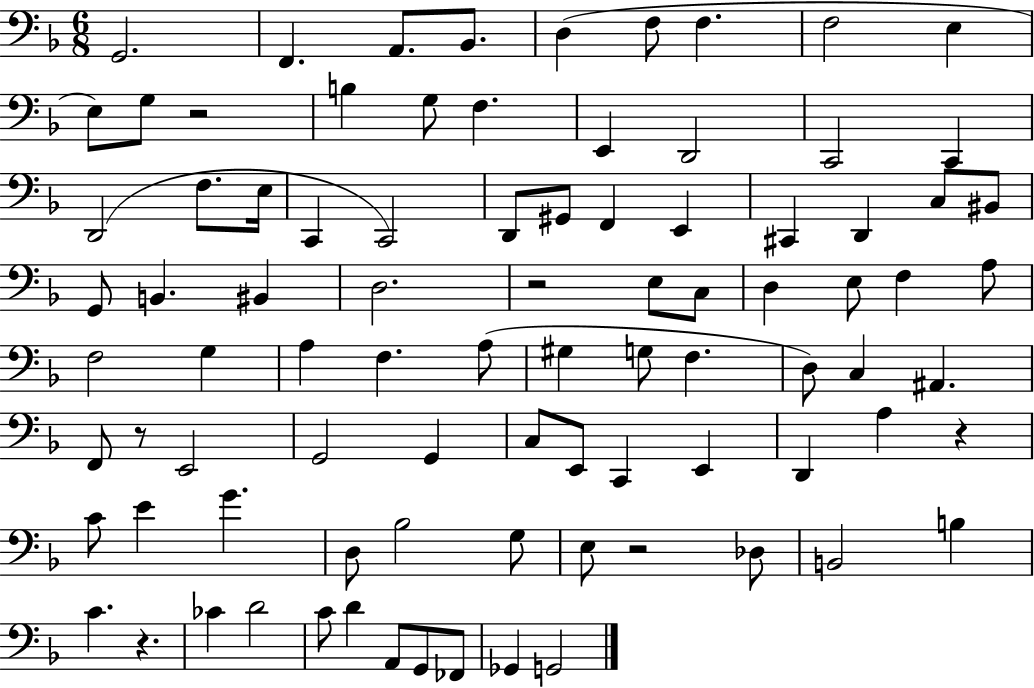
{
  \clef bass
  \numericTimeSignature
  \time 6/8
  \key f \major
  g,2. | f,4. a,8. bes,8. | d4( f8 f4. | f2 e4 | \break e8) g8 r2 | b4 g8 f4. | e,4 d,2 | c,2 c,4 | \break d,2( f8. e16 | c,4 c,2) | d,8 gis,8 f,4 e,4 | cis,4 d,4 c8 bis,8 | \break g,8 b,4. bis,4 | d2. | r2 e8 c8 | d4 e8 f4 a8 | \break f2 g4 | a4 f4. a8( | gis4 g8 f4. | d8) c4 ais,4. | \break f,8 r8 e,2 | g,2 g,4 | c8 e,8 c,4 e,4 | d,4 a4 r4 | \break c'8 e'4 g'4. | d8 bes2 g8 | e8 r2 des8 | b,2 b4 | \break c'4. r4. | ces'4 d'2 | c'8 d'4 a,8 g,8 fes,8 | ges,4 g,2 | \break \bar "|."
}